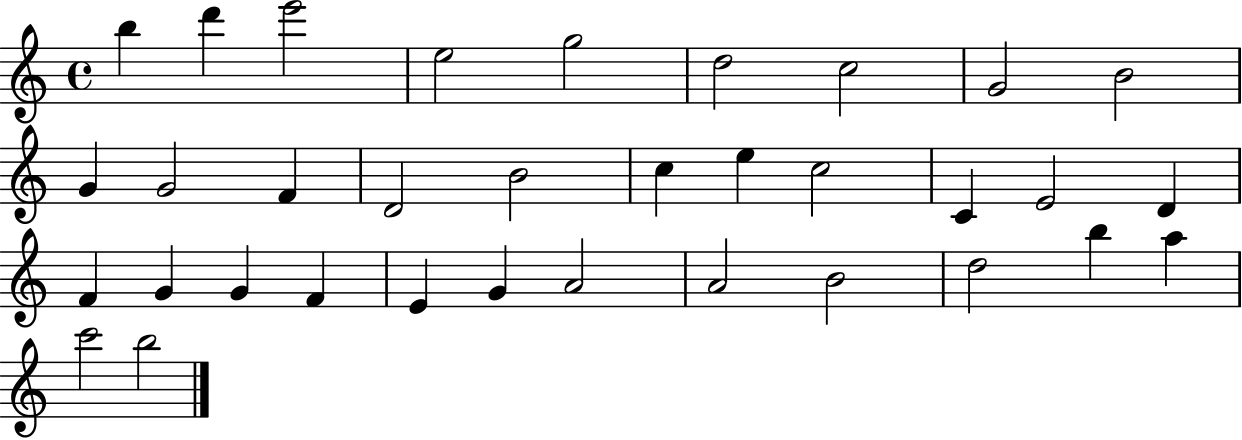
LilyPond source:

{
  \clef treble
  \time 4/4
  \defaultTimeSignature
  \key c \major
  b''4 d'''4 e'''2 | e''2 g''2 | d''2 c''2 | g'2 b'2 | \break g'4 g'2 f'4 | d'2 b'2 | c''4 e''4 c''2 | c'4 e'2 d'4 | \break f'4 g'4 g'4 f'4 | e'4 g'4 a'2 | a'2 b'2 | d''2 b''4 a''4 | \break c'''2 b''2 | \bar "|."
}